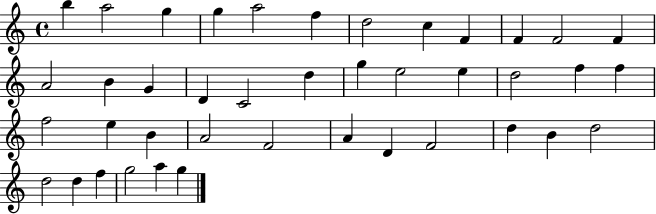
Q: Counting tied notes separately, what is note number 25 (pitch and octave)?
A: F5